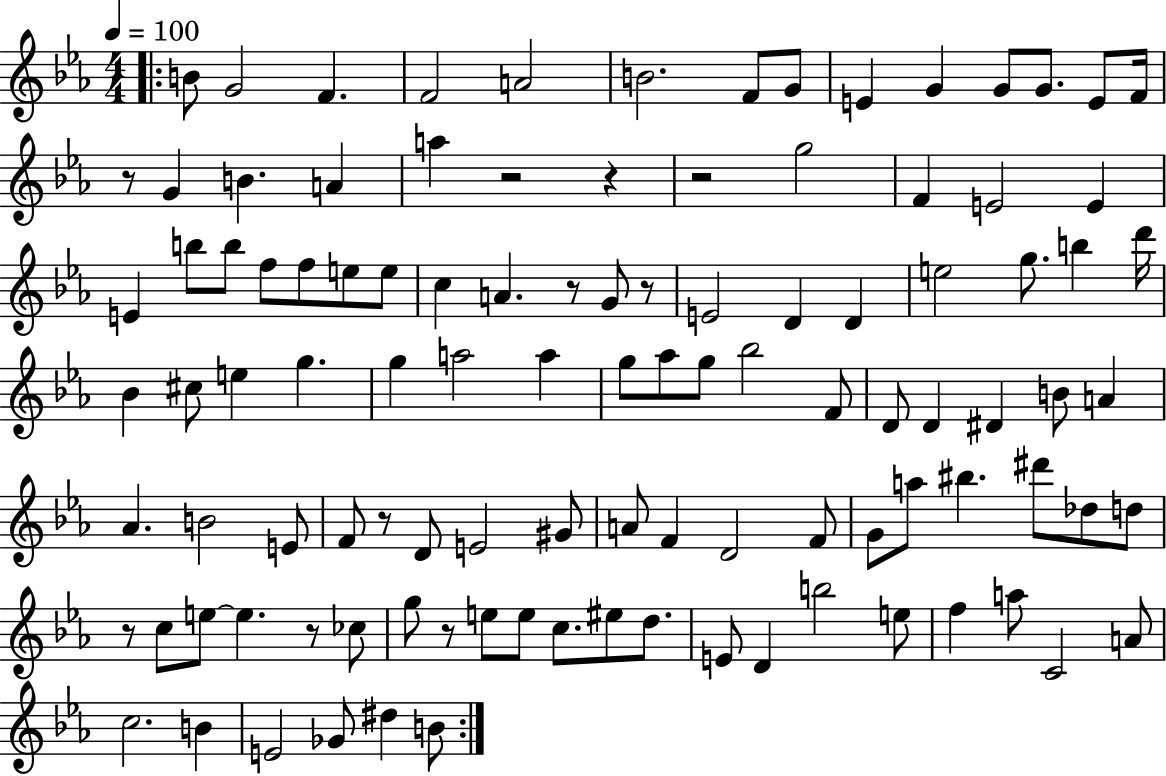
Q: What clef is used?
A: treble